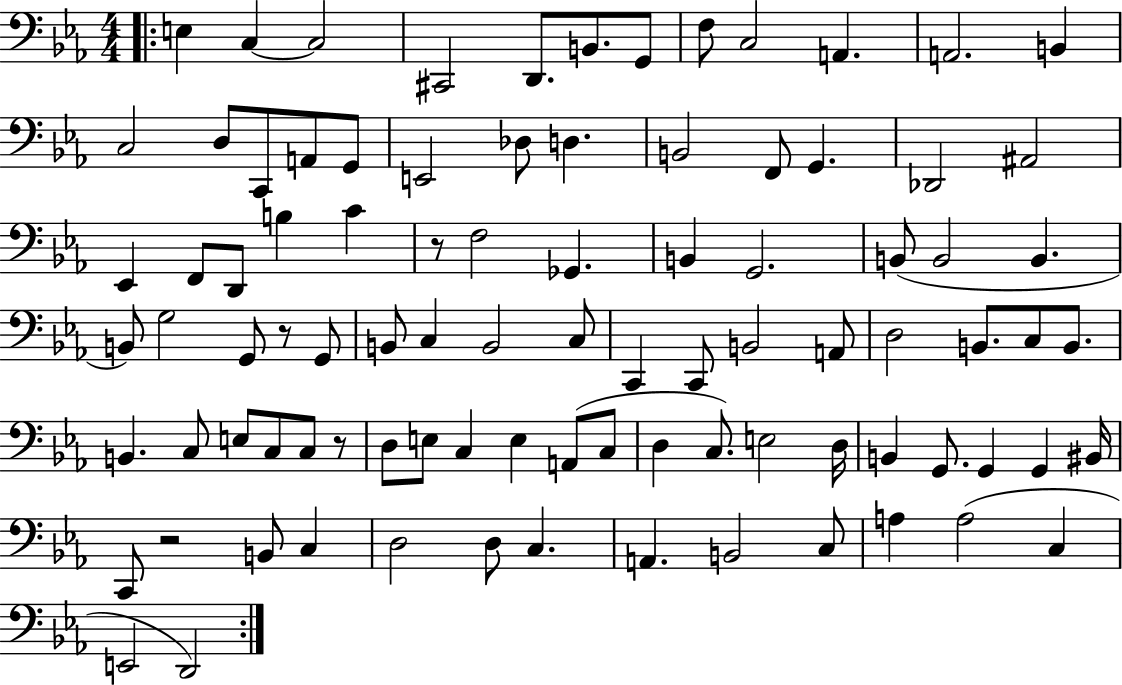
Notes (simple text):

E3/q C3/q C3/h C#2/h D2/e. B2/e. G2/e F3/e C3/h A2/q. A2/h. B2/q C3/h D3/e C2/e A2/e G2/e E2/h Db3/e D3/q. B2/h F2/e G2/q. Db2/h A#2/h Eb2/q F2/e D2/e B3/q C4/q R/e F3/h Gb2/q. B2/q G2/h. B2/e B2/h B2/q. B2/e G3/h G2/e R/e G2/e B2/e C3/q B2/h C3/e C2/q C2/e B2/h A2/e D3/h B2/e. C3/e B2/e. B2/q. C3/e E3/e C3/e C3/e R/e D3/e E3/e C3/q E3/q A2/e C3/e D3/q C3/e. E3/h D3/s B2/q G2/e. G2/q G2/q B#2/s C2/e R/h B2/e C3/q D3/h D3/e C3/q. A2/q. B2/h C3/e A3/q A3/h C3/q E2/h D2/h